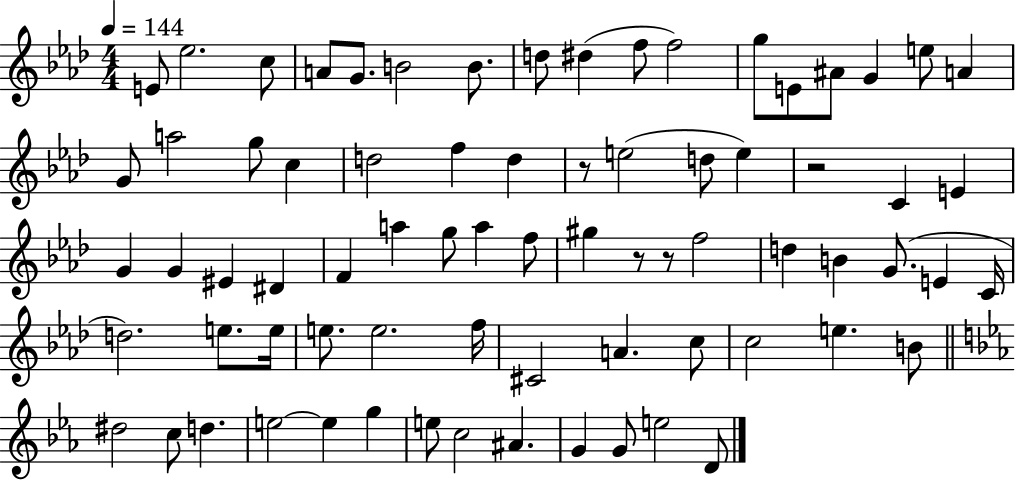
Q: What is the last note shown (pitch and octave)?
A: D4